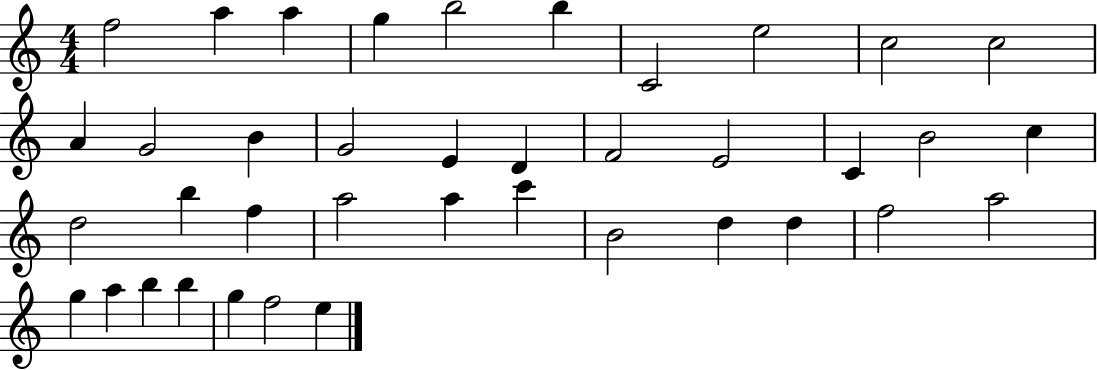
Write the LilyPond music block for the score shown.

{
  \clef treble
  \numericTimeSignature
  \time 4/4
  \key c \major
  f''2 a''4 a''4 | g''4 b''2 b''4 | c'2 e''2 | c''2 c''2 | \break a'4 g'2 b'4 | g'2 e'4 d'4 | f'2 e'2 | c'4 b'2 c''4 | \break d''2 b''4 f''4 | a''2 a''4 c'''4 | b'2 d''4 d''4 | f''2 a''2 | \break g''4 a''4 b''4 b''4 | g''4 f''2 e''4 | \bar "|."
}